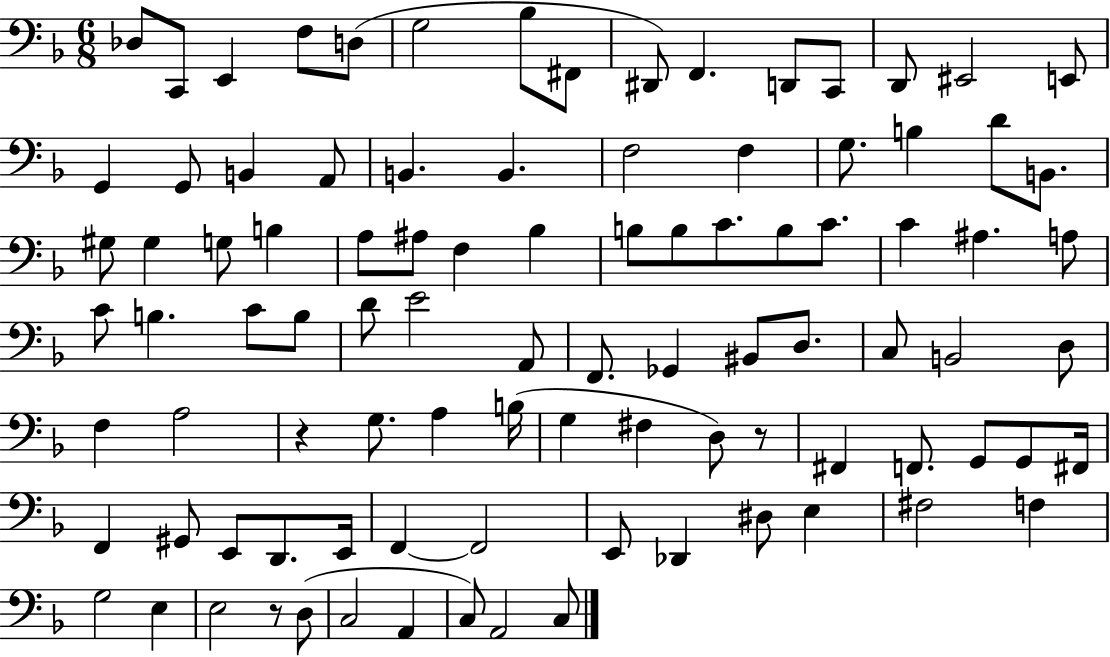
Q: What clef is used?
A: bass